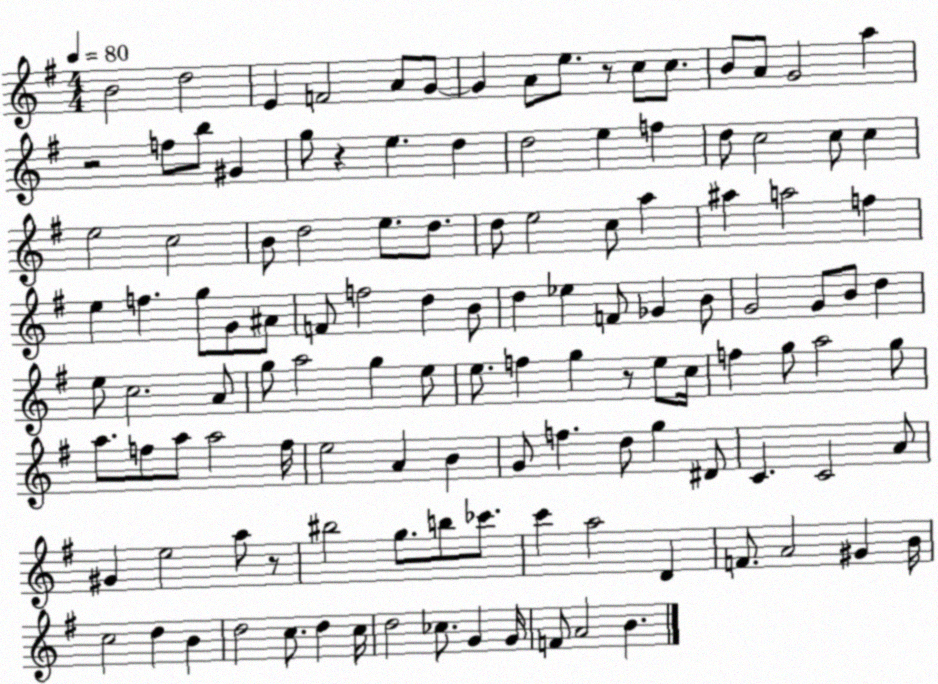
X:1
T:
M:4/4
L:1/8
Q:1/4=80
K:G
B4 d4 | E2 =F4 A G- | G2 A e3/2 z c c3/2 | B A G4 a2 |
z4 =f b ^G2 | g z2 e3 d2 | d4 e2 =f2 | d c4 c c2 |
e4 c4 | B d4 e3/2 d3/2 | d e4 c a2 | ^a2 =a4 =f2 |
e2 =f3 g G ^A | =F =f4 d2 B | d2 _e2 =F _G2 B | G4 G B d2 |
e c6 A | g a4 g2 e | e3/2 =f2 g2 z e c/2 | =f2 g a4 g |
a3/2 =f a a4 =f/2 | e4 A2 B2 | G =f3 d g2 ^D | C3 C4 A |
^G2 e4 a z | ^b4 g3/2 =b _c'3/2 | c'2 a4 D2 | =F3/2 A4 ^G2 B/2 |
c4 d2 B2 | d4 c3/2 d2 c/2 | d4 _c3/2 G2 G/2 | =F A4 B3 |]